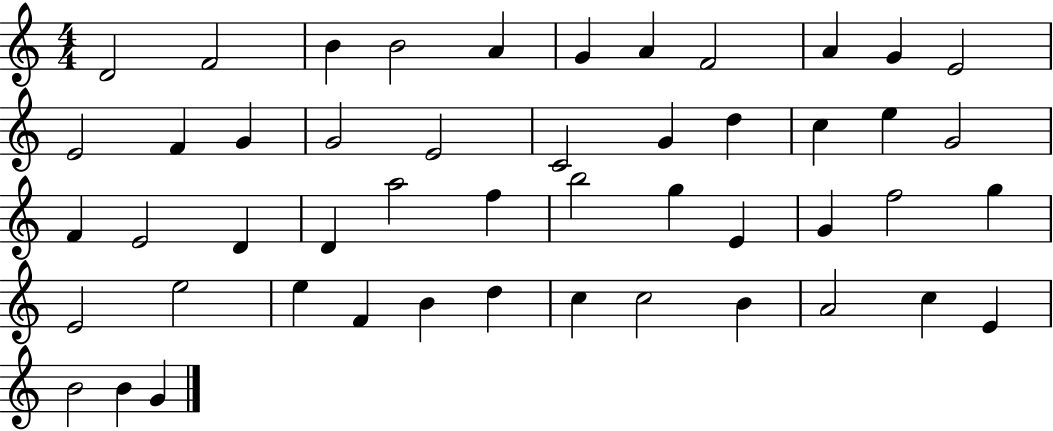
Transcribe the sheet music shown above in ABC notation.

X:1
T:
M:4/4
L:1/8
K:C
D4 F4 | B2 B4 A2 | G2 A2 F4 | A2 G2 E4 |
E4 F2 G2 | G4 E4 | C4 G2 d2 | c2 e2 G4 |
F2 E4 D2 | D2 a4 f2 | b4 g2 E2 | G2 f4 g2 |
E4 e4 | e2 F2 B2 d2 | c2 c4 B2 | A4 c2 E2 |
B4 B2 G2 |]